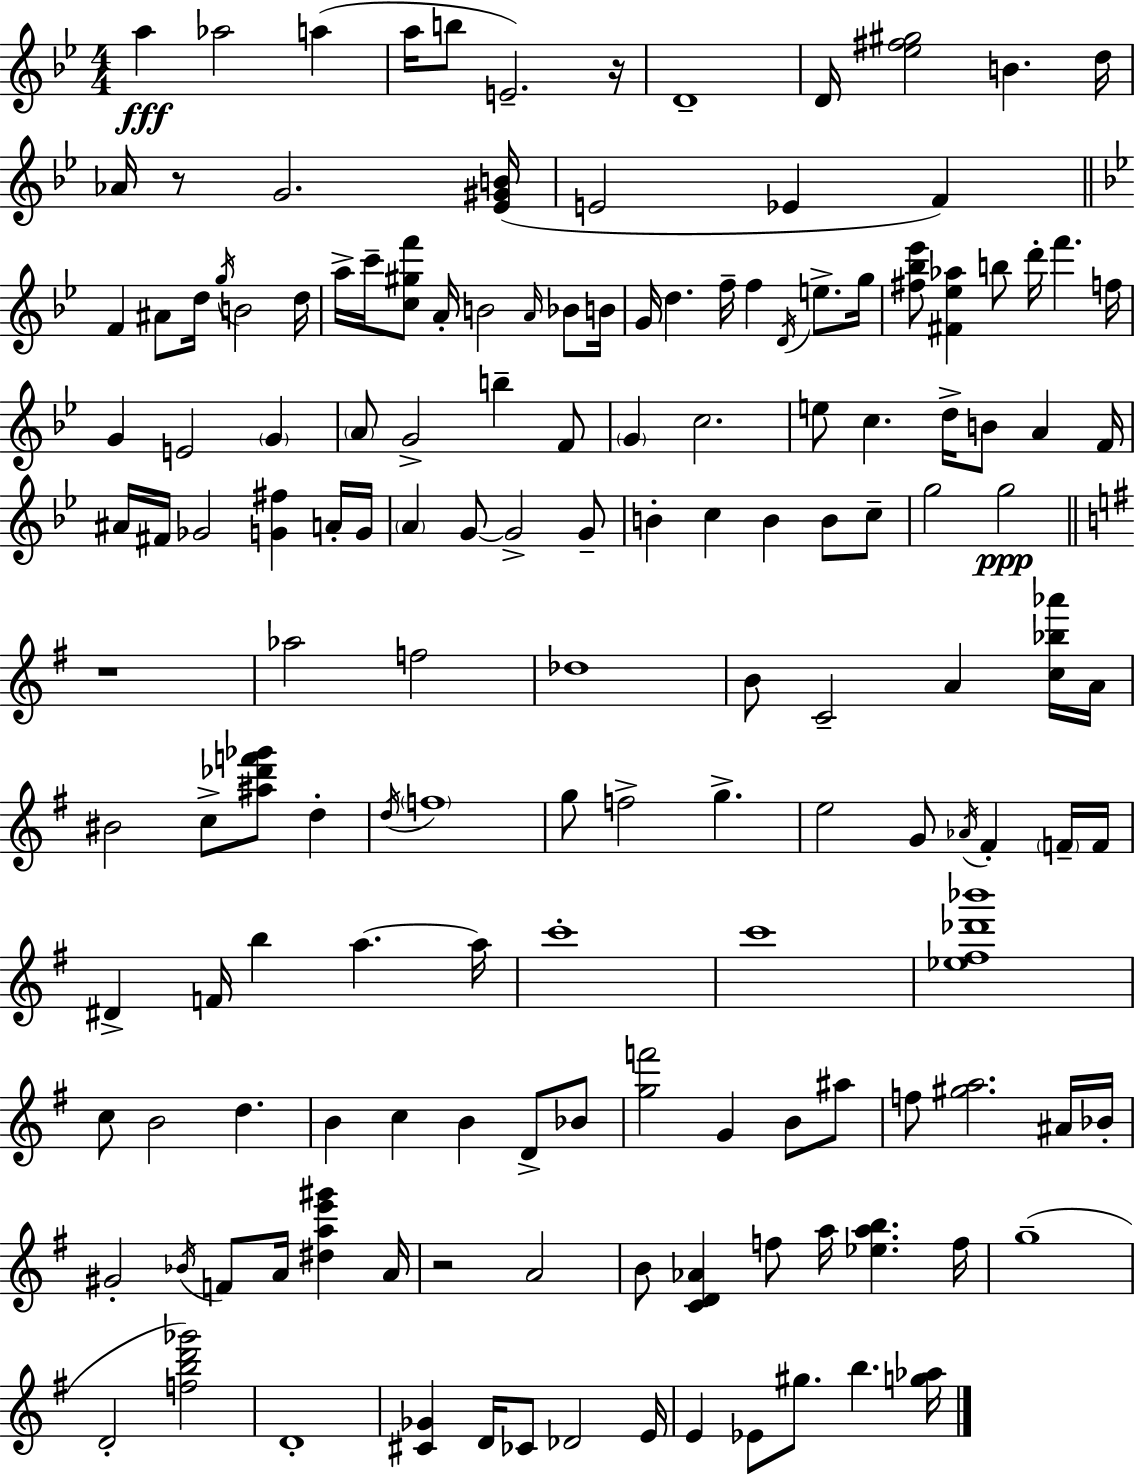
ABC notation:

X:1
T:
M:4/4
L:1/8
K:Bb
!fff!a2 _a4 (=a2 | a/2 =b !tenuto!=E6) z/2 | !tenuto!D8 | D/2 [e^f^g]4 =B3 d/2 |
_A/2 z G6 ([E^G=B]/2 | =E4 _E2 F2) ||
K:Gm
F2 ^A d/2 {/g/2} =B4 d/2 | !accent!a/2 !tenuto!c'/2 [c^gf'] .A/2 =B4 {A/2} _B =B/2 | G/2 d3 !tenuto!f/2 f2 {/D/2} !accent!=e3/2 g/2 | [^fbe'] [^Fe_a]2 =b .d'/2 =f'3 =f/2 |
G2 =E4 G2 | A !accent!G4 !tenuto!=b2 F | G2 c6 | =e c3 !accent!d/2 =B A2 F/2 |
^A/2 ^F/2 _G4 [=G^f]2 .=A/2 =G/2 | A2 G- !accent!G4 !tenuto!G | .=B2 c2 =B2 =B !tenuto!c | g4 !ppp!g4 ||
K:Em
z8 | _a4 =f4 | _d8 | B !tenuto!C4 A2 [c_b_a']/2 =A/2 |
^B4 !accent!c [^a_d'=f'_g'] .=d2 | {/d/2} =f8 | g !accent!=f4 !accent!g3 | e4 G {/_A/2} .F2 !tenuto!=F/2 =F/2 |
!accent!^D2 =F/2 b2 a3- a/2 | .c'8 | c'8 | [_ef_d'_b']8 |
c B4 d3 | B2 c2 B2 !accent!D _B | [g=f']4 G2 B ^a | =f [^ga]6 ^A/2 ._B/2 |
.^G4 {/_B/2} =F A/2 [^dae'^g']2 A/2 | z4 A4 | B [CD_A]2 =f =a/2 [_e=ab]3 =f/2 | (!tenuto!g8 |
.D4 [=fbd'_g']4) | .D8 | [^C_G]2 D/2 _C _D4 E/2 | E2 _E ^g3/2 b3 [=g_a]/2 |]